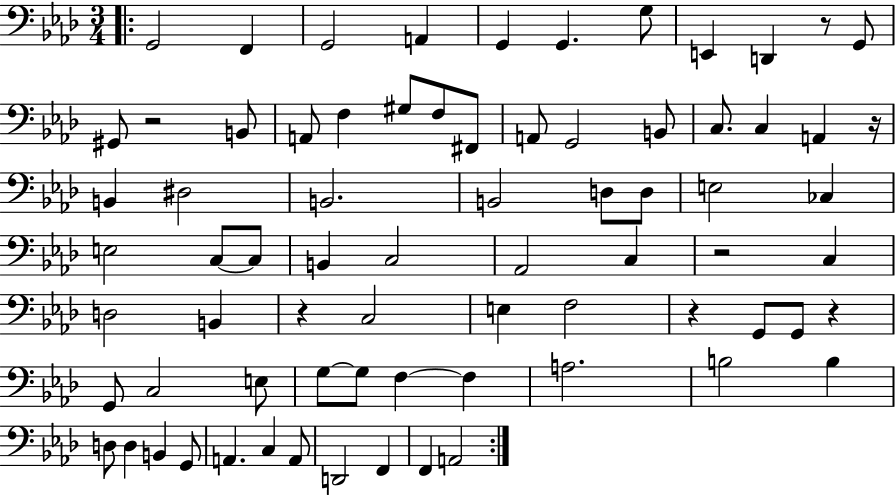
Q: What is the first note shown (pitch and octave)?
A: G2